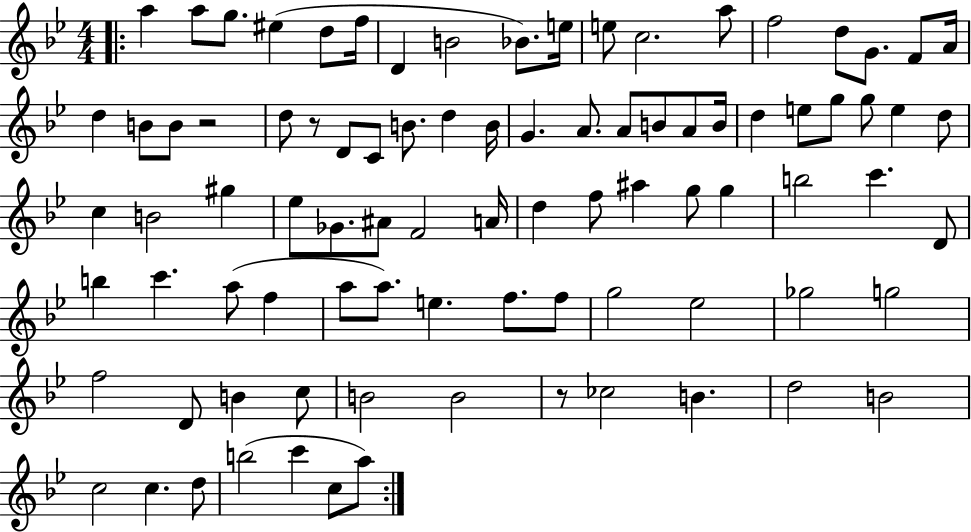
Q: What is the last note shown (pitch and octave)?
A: A5